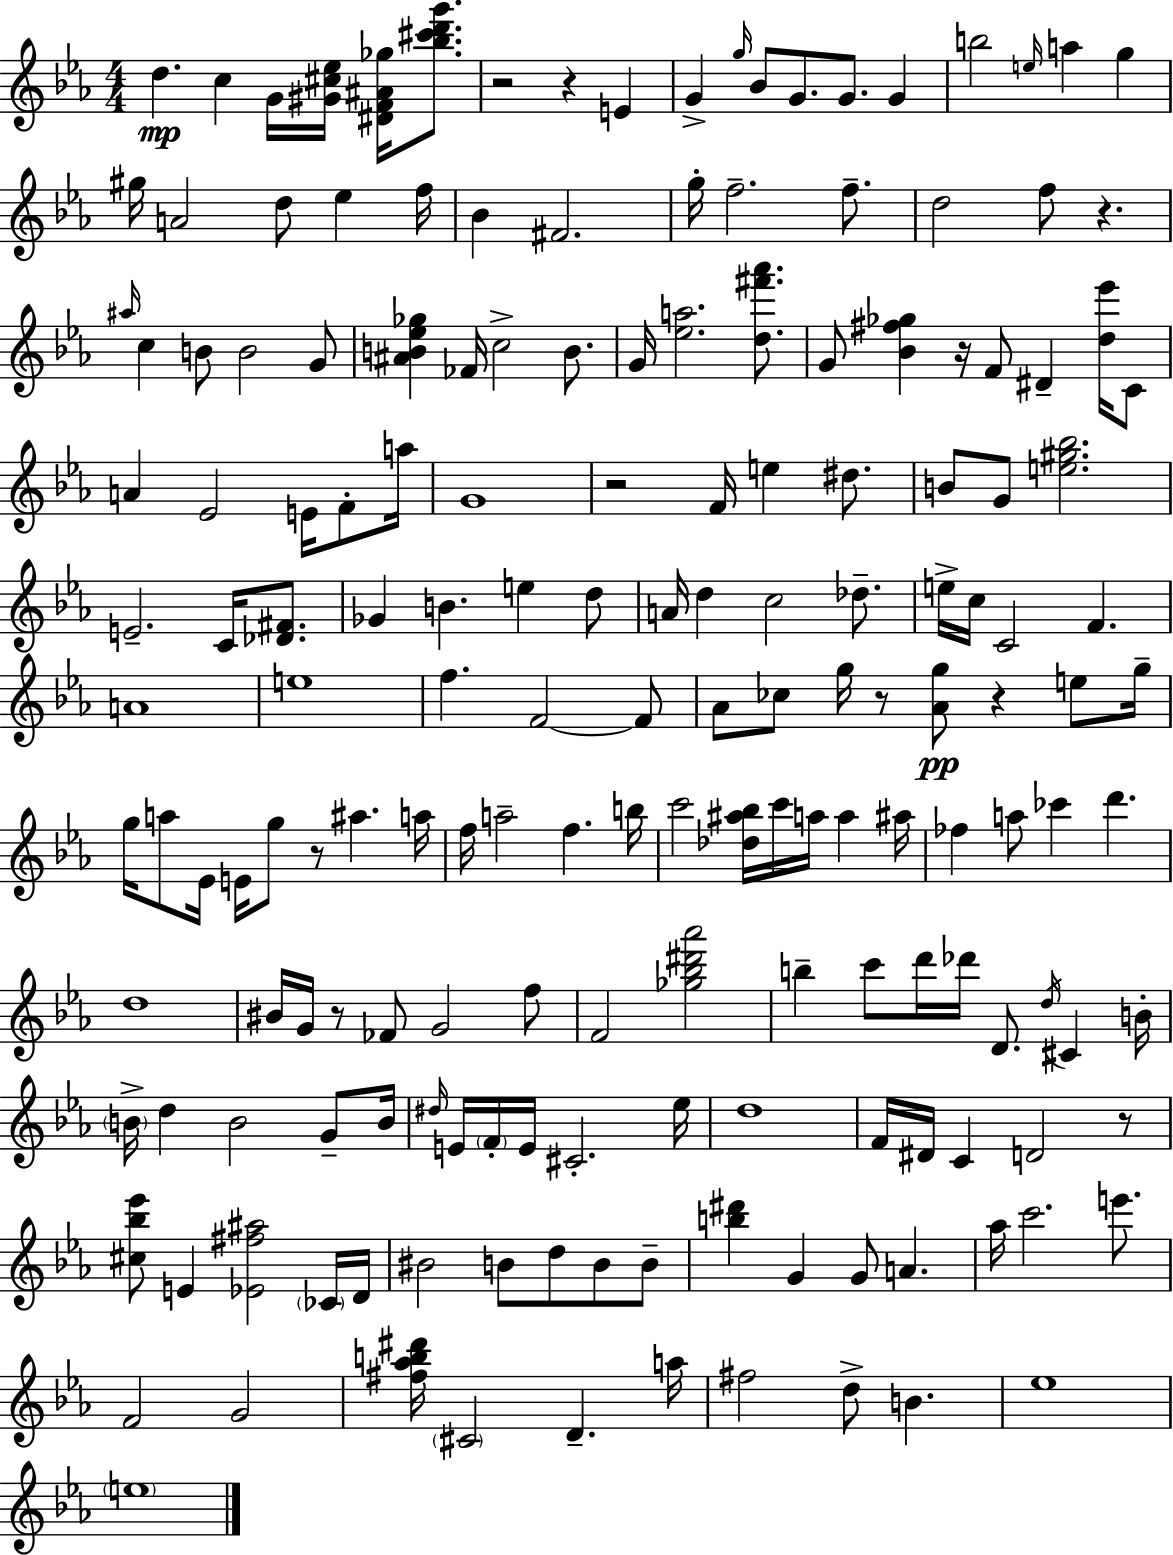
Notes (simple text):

D5/q. C5/q G4/s [G#4,C#5,Eb5]/s [D#4,F4,A#4,Gb5]/s [Bb5,C#6,D6,G6]/e. R/h R/q E4/q G4/q {G5/s} Bb4/e G4/e. G4/e. G4/q B5/h {E5/s} A5/q G5/q G#5/s A4/h D5/e Eb5/q F5/s Bb4/q F#4/h. G5/s F5/h. F5/e. D5/h F5/e R/q. {A#5/s} C5/q B4/e B4/h G4/e [A#4,B4,Eb5,Gb5]/q Fb4/s C5/h B4/e. G4/s [Eb5,A5]/h. [D5,F#6,Ab6]/e. G4/e [Bb4,F#5,Gb5]/q R/s F4/e D#4/q [D5,Eb6]/s C4/e A4/q Eb4/h E4/s F4/e A5/s G4/w R/h F4/s E5/q D#5/e. B4/e G4/e [E5,G#5,Bb5]/h. E4/h. C4/s [Db4,F#4]/e. Gb4/q B4/q. E5/q D5/e A4/s D5/q C5/h Db5/e. E5/s C5/s C4/h F4/q. A4/w E5/w F5/q. F4/h F4/e Ab4/e Cb5/e G5/s R/e [Ab4,G5]/e R/q E5/e G5/s G5/s A5/e Eb4/s E4/s G5/e R/e A#5/q. A5/s F5/s A5/h F5/q. B5/s C6/h [Db5,A#5,Bb5]/s C6/s A5/s A5/q A#5/s Fb5/q A5/e Cb6/q D6/q. D5/w B#4/s G4/s R/e Fb4/e G4/h F5/e F4/h [Gb5,Bb5,D#6,Ab6]/h B5/q C6/e D6/s Db6/s D4/e. {D5/s} C#4/q B4/s B4/s D5/q B4/h G4/e B4/s {D#5/s} E4/s F4/s E4/s C#4/h. Eb5/s D5/w F4/s D#4/s C4/q D4/h R/e [C#5,Bb5,Eb6]/e E4/q [Eb4,F#5,A#5]/h Cb4/s D4/s B#4/h B4/e D5/e B4/e B4/e [B5,D#6]/q G4/q G4/e A4/q. Ab5/s C6/h. E6/e. F4/h G4/h [F#5,Ab5,B5,D#6]/s C#4/h D4/q. A5/s F#5/h D5/e B4/q. Eb5/w E5/w